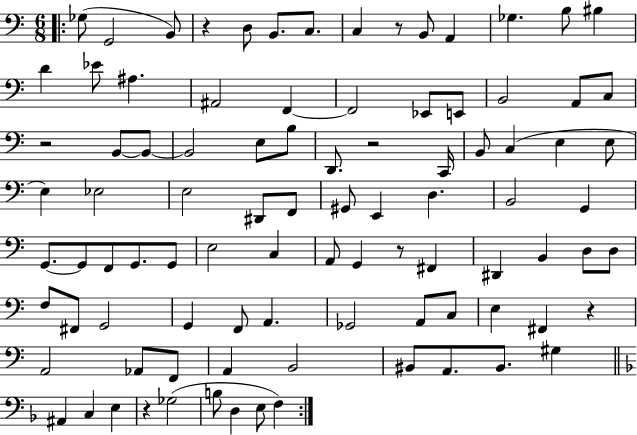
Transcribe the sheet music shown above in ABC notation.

X:1
T:
M:6/8
L:1/8
K:C clef=bass
|: (_G, =G,,4 B,,) | z2 D, B,,3/2 C,3/2 | C,2 z B,, A,,2 | _G,3 B, ^B,2 |
D2 _E ^A,3 | ^A,,4 F,,2- | F,,4 _E,, =E,, | B,,4 A,, C, |
z4 B,,- B,,- | B,,4 E, B, | D,,3/2 z4 C,,/2 | B,, (C,2 E,2 E, |
E,2) _E,4 | E,4 ^D,, F,, | ^G,, E,,2 D,3 | B,,4 G,,2 |
G,,3/2- G,, F,, G,,3/2 G,, | E,4 C,2 | A,, G,,2 z ^F,,2 | ^D,,2 B,,2 =D, =D, |
F, ^F,, G,,4 | G,,2 F,, A,,3 | _G,,4 A,, C, | E,2 ^F,,2 z2 |
A,,4 _A,, F,, | A,,2 B,,4 | ^B,, A,,3/2 ^B,,3/2 ^G,2 ||
K:F clef=bass
^A,,2 C,2 E,2 | z2 (_G,4 | =B, D,2 E, F,2) :|